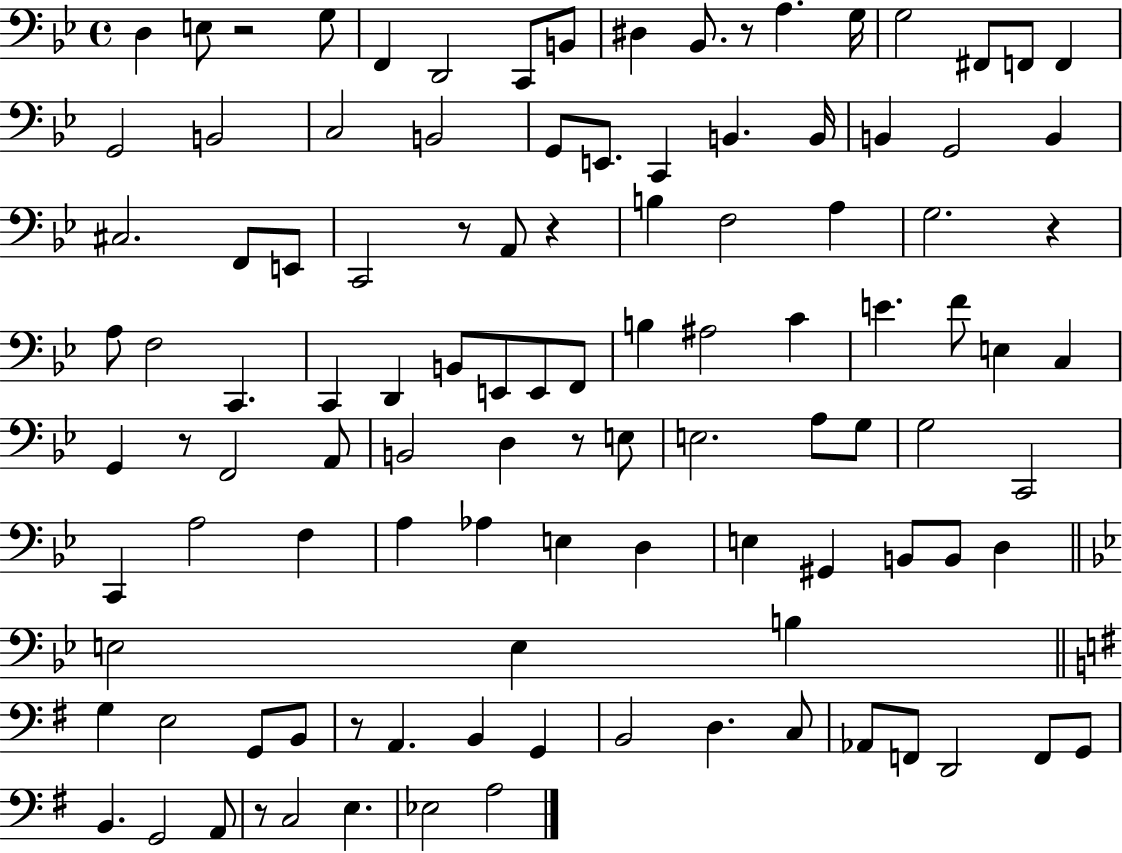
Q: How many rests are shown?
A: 9